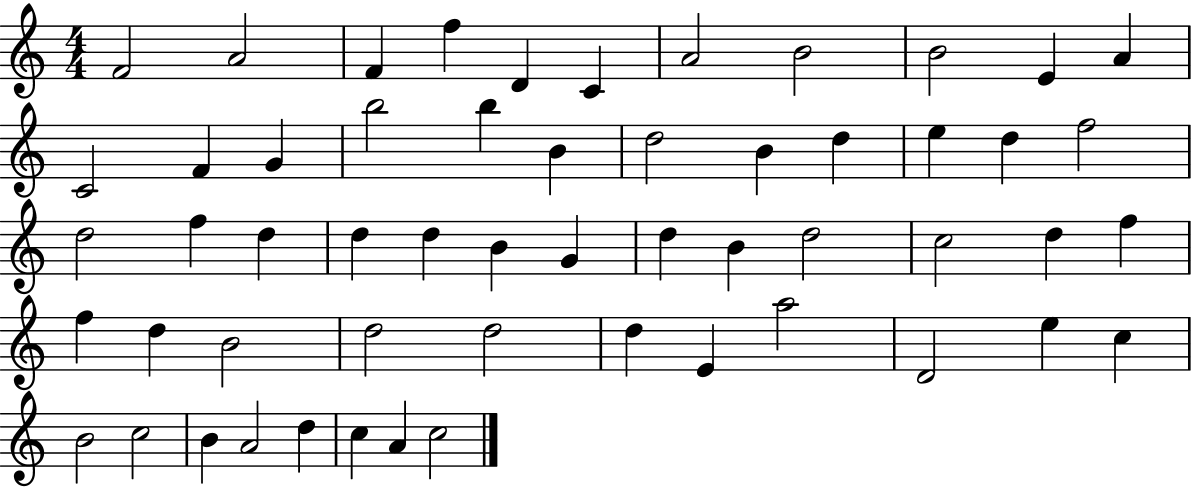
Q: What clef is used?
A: treble